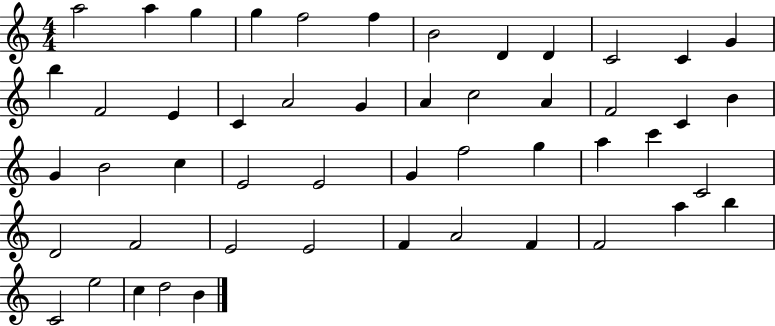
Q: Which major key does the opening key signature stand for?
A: C major